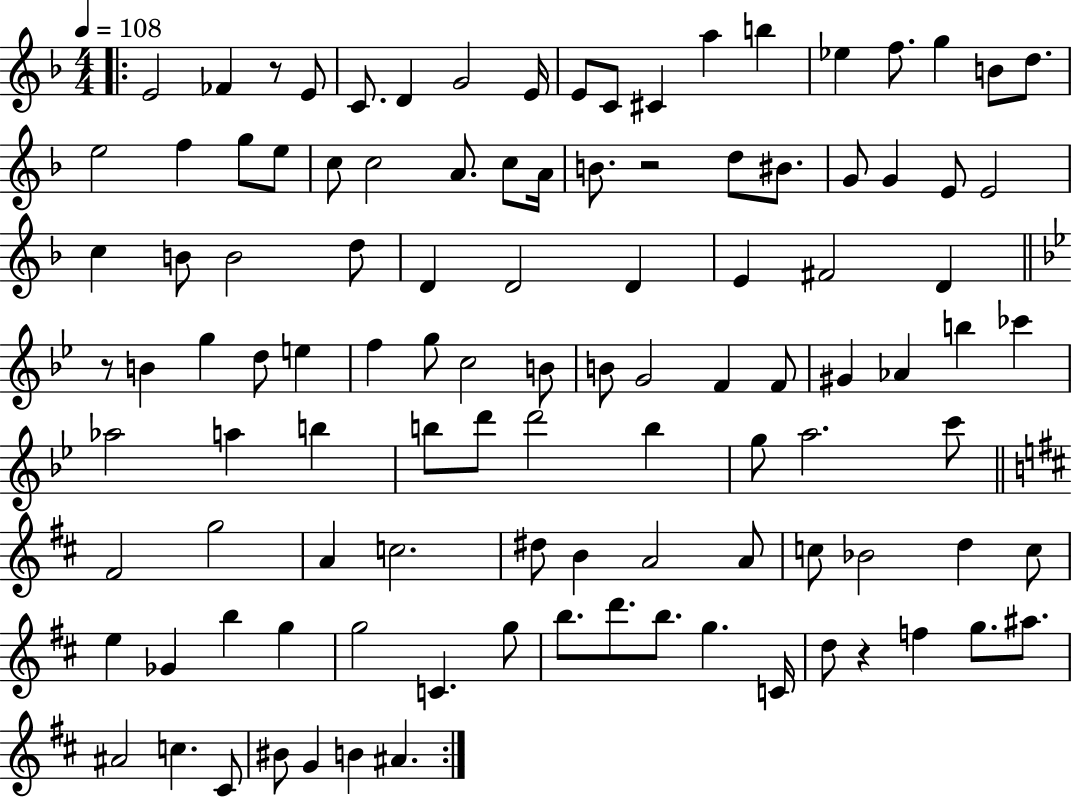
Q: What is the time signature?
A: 4/4